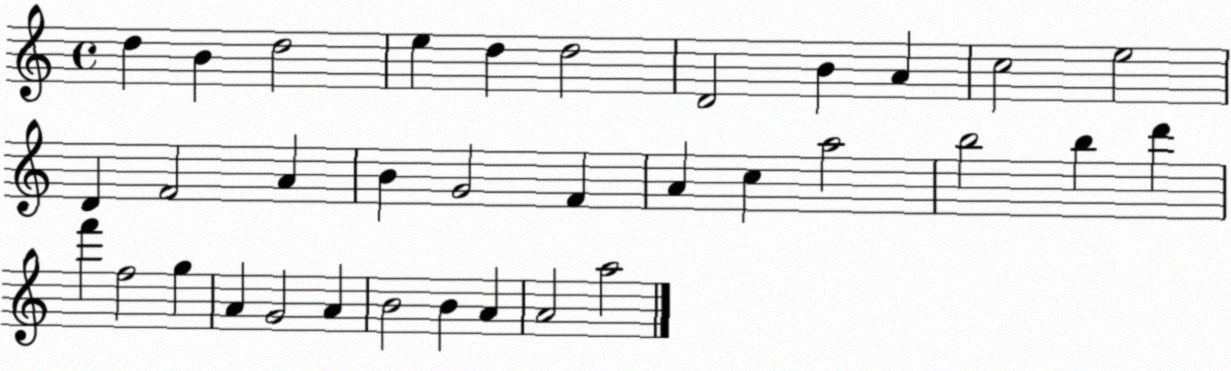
X:1
T:
M:C
L:1/8
K:C
d2 B2 d4 | e2 d2 d4 | D4 B2 A2 | c4 e4 |
D2 F4 A2 | B2 G4 F2 | A2 c2 a4 | b4 b2 d'2 |
f'2 f4 g2 | A2 G4 A2 | B4 B2 A2 | A4 a4 |]